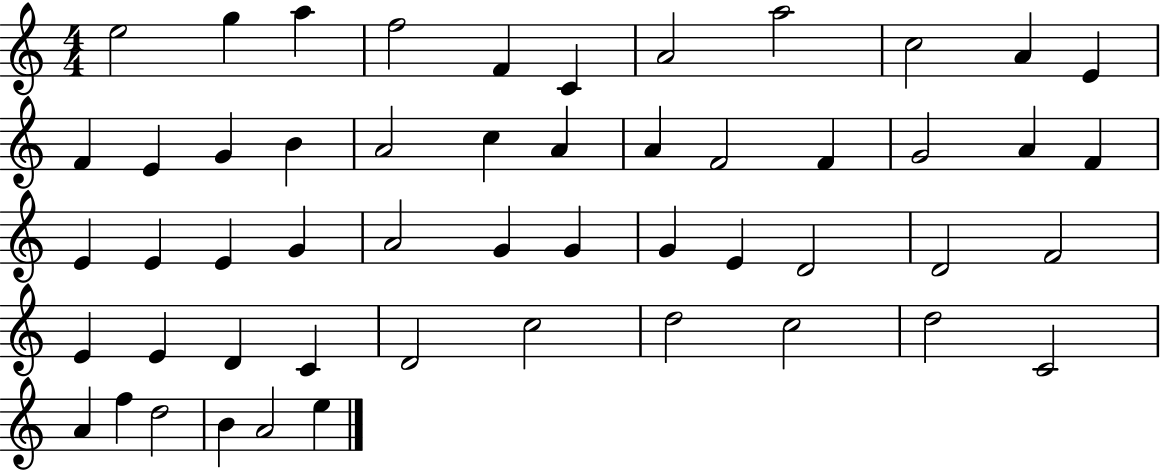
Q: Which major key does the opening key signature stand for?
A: C major